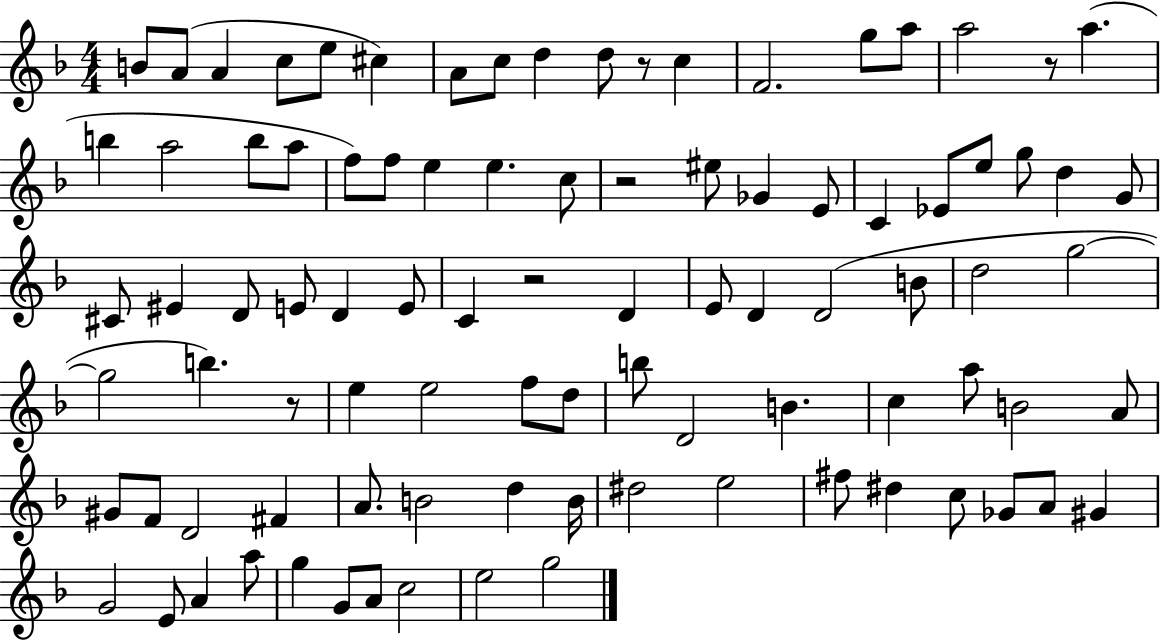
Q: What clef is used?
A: treble